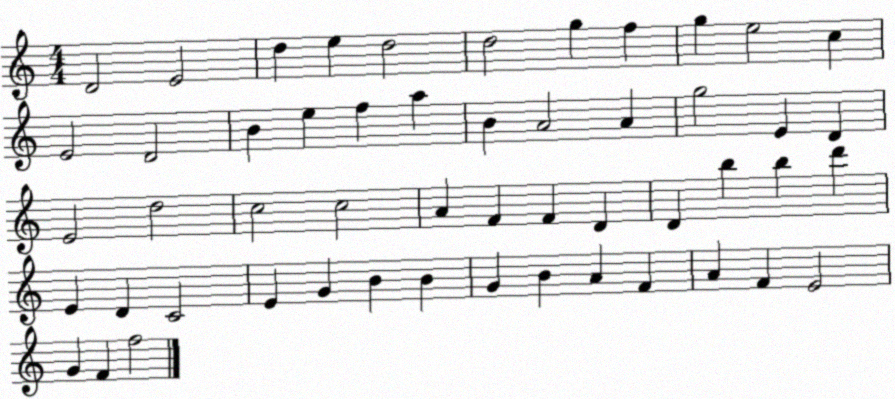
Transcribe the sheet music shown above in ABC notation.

X:1
T:
M:4/4
L:1/8
K:C
D4 E4 | d2 e2 d4 | d4 g2 f2 | g2 e4 c2 |
E4 D4 | B2 e2 f2 a2 | B2 A4 A2 | g4 E2 D2 |
E4 d4 | c4 c4 | A2 F2 F2 D2 | D2 b2 b2 d'2 |
E2 D2 C4 | E2 G2 B2 B2 | G2 B2 A2 F2 | A2 F2 E4 |
G2 F2 f4 |]